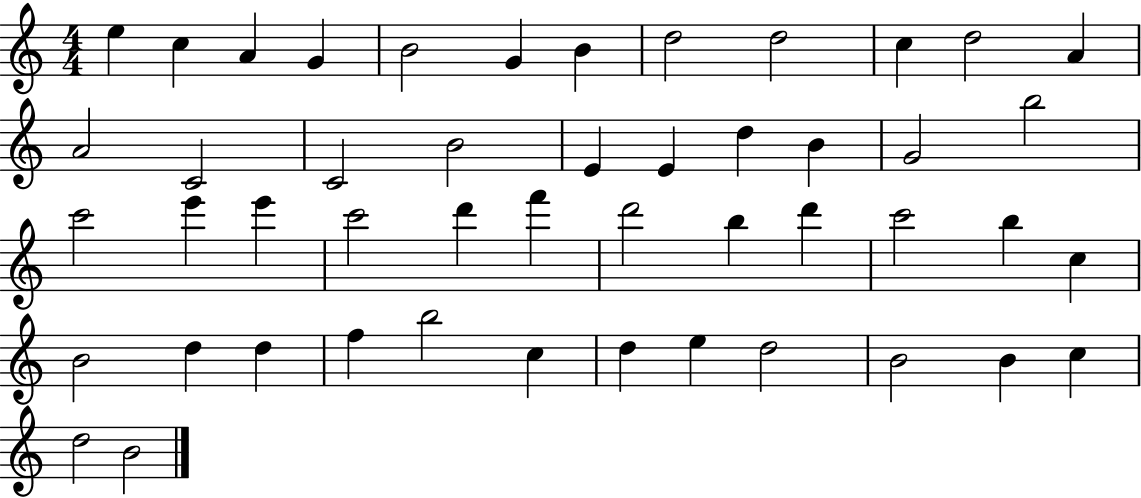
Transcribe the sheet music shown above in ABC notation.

X:1
T:
M:4/4
L:1/8
K:C
e2 c2 A2 G2 | B4 G2 B2 | d4 d4 | c2 d4 A2 |
A4 C4 | C4 B4 | E2 E2 d2 B2 | G4 b4 |
c'4 e'2 e'2 | c'4 d'2 f'2 | d'4 b2 d'2 | c'4 b2 c2 |
B4 d2 d2 | f2 b4 c2 | d2 e2 d4 | B4 B2 c2 |
d4 B4 |]